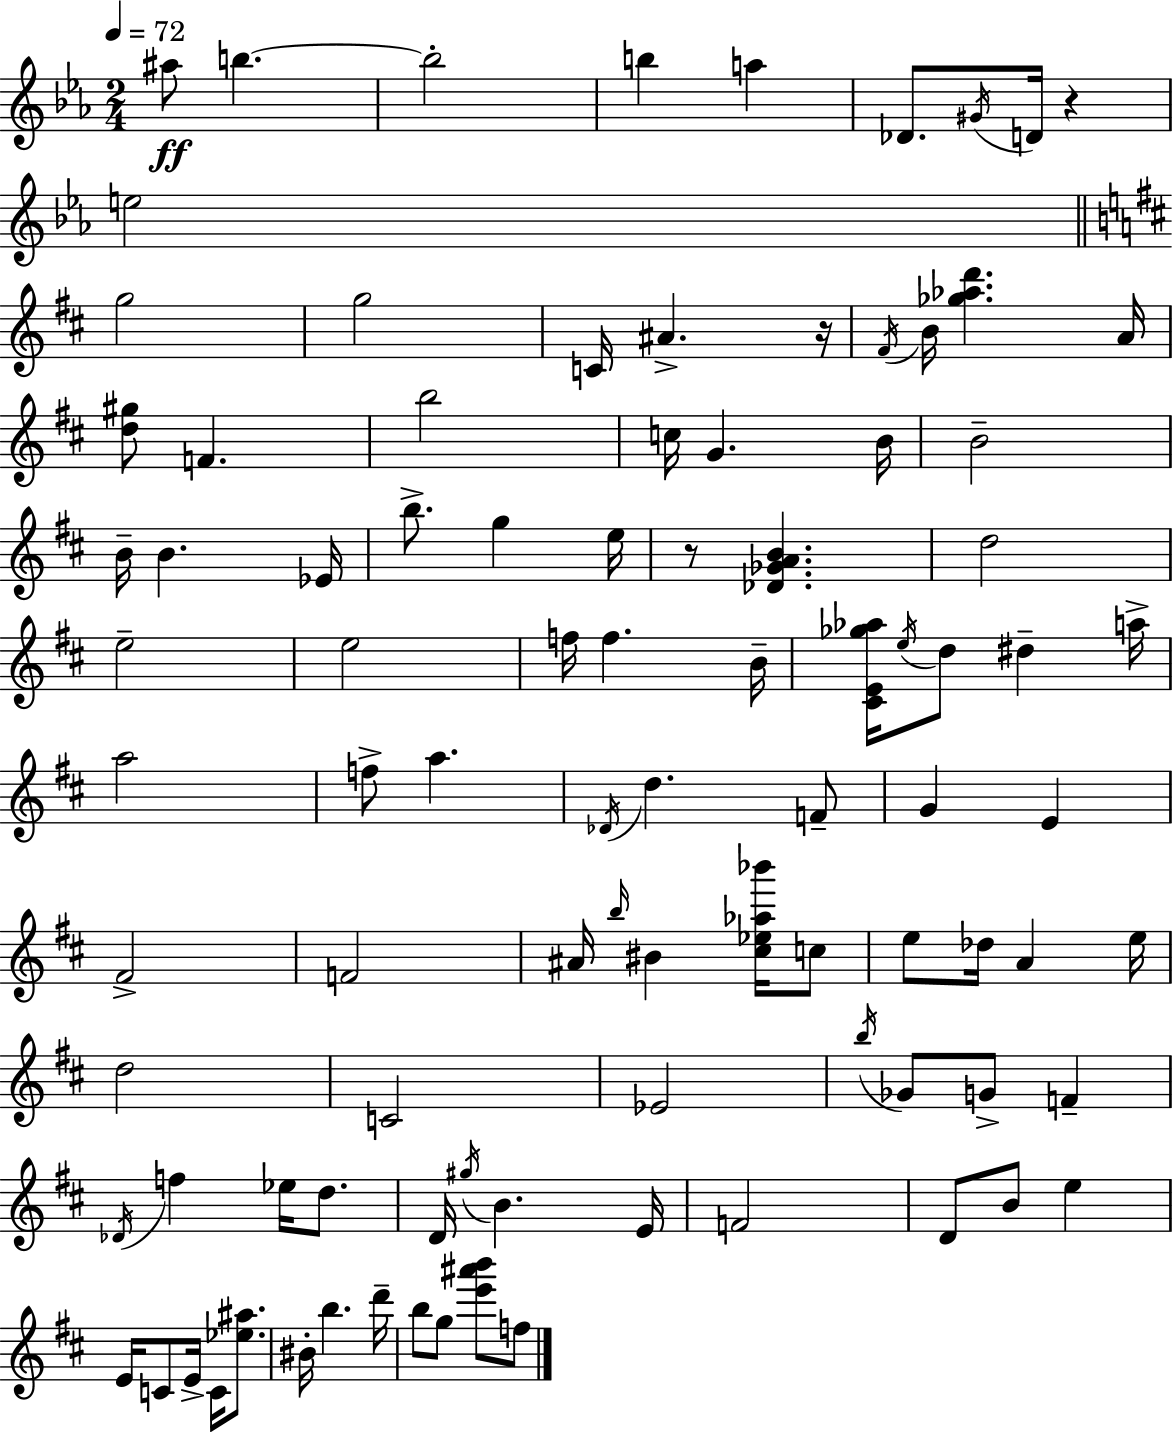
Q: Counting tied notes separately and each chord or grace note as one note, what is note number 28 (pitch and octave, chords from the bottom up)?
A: B5